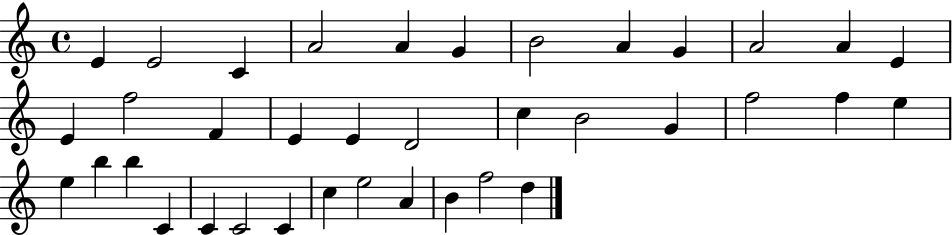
E4/q E4/h C4/q A4/h A4/q G4/q B4/h A4/q G4/q A4/h A4/q E4/q E4/q F5/h F4/q E4/q E4/q D4/h C5/q B4/h G4/q F5/h F5/q E5/q E5/q B5/q B5/q C4/q C4/q C4/h C4/q C5/q E5/h A4/q B4/q F5/h D5/q